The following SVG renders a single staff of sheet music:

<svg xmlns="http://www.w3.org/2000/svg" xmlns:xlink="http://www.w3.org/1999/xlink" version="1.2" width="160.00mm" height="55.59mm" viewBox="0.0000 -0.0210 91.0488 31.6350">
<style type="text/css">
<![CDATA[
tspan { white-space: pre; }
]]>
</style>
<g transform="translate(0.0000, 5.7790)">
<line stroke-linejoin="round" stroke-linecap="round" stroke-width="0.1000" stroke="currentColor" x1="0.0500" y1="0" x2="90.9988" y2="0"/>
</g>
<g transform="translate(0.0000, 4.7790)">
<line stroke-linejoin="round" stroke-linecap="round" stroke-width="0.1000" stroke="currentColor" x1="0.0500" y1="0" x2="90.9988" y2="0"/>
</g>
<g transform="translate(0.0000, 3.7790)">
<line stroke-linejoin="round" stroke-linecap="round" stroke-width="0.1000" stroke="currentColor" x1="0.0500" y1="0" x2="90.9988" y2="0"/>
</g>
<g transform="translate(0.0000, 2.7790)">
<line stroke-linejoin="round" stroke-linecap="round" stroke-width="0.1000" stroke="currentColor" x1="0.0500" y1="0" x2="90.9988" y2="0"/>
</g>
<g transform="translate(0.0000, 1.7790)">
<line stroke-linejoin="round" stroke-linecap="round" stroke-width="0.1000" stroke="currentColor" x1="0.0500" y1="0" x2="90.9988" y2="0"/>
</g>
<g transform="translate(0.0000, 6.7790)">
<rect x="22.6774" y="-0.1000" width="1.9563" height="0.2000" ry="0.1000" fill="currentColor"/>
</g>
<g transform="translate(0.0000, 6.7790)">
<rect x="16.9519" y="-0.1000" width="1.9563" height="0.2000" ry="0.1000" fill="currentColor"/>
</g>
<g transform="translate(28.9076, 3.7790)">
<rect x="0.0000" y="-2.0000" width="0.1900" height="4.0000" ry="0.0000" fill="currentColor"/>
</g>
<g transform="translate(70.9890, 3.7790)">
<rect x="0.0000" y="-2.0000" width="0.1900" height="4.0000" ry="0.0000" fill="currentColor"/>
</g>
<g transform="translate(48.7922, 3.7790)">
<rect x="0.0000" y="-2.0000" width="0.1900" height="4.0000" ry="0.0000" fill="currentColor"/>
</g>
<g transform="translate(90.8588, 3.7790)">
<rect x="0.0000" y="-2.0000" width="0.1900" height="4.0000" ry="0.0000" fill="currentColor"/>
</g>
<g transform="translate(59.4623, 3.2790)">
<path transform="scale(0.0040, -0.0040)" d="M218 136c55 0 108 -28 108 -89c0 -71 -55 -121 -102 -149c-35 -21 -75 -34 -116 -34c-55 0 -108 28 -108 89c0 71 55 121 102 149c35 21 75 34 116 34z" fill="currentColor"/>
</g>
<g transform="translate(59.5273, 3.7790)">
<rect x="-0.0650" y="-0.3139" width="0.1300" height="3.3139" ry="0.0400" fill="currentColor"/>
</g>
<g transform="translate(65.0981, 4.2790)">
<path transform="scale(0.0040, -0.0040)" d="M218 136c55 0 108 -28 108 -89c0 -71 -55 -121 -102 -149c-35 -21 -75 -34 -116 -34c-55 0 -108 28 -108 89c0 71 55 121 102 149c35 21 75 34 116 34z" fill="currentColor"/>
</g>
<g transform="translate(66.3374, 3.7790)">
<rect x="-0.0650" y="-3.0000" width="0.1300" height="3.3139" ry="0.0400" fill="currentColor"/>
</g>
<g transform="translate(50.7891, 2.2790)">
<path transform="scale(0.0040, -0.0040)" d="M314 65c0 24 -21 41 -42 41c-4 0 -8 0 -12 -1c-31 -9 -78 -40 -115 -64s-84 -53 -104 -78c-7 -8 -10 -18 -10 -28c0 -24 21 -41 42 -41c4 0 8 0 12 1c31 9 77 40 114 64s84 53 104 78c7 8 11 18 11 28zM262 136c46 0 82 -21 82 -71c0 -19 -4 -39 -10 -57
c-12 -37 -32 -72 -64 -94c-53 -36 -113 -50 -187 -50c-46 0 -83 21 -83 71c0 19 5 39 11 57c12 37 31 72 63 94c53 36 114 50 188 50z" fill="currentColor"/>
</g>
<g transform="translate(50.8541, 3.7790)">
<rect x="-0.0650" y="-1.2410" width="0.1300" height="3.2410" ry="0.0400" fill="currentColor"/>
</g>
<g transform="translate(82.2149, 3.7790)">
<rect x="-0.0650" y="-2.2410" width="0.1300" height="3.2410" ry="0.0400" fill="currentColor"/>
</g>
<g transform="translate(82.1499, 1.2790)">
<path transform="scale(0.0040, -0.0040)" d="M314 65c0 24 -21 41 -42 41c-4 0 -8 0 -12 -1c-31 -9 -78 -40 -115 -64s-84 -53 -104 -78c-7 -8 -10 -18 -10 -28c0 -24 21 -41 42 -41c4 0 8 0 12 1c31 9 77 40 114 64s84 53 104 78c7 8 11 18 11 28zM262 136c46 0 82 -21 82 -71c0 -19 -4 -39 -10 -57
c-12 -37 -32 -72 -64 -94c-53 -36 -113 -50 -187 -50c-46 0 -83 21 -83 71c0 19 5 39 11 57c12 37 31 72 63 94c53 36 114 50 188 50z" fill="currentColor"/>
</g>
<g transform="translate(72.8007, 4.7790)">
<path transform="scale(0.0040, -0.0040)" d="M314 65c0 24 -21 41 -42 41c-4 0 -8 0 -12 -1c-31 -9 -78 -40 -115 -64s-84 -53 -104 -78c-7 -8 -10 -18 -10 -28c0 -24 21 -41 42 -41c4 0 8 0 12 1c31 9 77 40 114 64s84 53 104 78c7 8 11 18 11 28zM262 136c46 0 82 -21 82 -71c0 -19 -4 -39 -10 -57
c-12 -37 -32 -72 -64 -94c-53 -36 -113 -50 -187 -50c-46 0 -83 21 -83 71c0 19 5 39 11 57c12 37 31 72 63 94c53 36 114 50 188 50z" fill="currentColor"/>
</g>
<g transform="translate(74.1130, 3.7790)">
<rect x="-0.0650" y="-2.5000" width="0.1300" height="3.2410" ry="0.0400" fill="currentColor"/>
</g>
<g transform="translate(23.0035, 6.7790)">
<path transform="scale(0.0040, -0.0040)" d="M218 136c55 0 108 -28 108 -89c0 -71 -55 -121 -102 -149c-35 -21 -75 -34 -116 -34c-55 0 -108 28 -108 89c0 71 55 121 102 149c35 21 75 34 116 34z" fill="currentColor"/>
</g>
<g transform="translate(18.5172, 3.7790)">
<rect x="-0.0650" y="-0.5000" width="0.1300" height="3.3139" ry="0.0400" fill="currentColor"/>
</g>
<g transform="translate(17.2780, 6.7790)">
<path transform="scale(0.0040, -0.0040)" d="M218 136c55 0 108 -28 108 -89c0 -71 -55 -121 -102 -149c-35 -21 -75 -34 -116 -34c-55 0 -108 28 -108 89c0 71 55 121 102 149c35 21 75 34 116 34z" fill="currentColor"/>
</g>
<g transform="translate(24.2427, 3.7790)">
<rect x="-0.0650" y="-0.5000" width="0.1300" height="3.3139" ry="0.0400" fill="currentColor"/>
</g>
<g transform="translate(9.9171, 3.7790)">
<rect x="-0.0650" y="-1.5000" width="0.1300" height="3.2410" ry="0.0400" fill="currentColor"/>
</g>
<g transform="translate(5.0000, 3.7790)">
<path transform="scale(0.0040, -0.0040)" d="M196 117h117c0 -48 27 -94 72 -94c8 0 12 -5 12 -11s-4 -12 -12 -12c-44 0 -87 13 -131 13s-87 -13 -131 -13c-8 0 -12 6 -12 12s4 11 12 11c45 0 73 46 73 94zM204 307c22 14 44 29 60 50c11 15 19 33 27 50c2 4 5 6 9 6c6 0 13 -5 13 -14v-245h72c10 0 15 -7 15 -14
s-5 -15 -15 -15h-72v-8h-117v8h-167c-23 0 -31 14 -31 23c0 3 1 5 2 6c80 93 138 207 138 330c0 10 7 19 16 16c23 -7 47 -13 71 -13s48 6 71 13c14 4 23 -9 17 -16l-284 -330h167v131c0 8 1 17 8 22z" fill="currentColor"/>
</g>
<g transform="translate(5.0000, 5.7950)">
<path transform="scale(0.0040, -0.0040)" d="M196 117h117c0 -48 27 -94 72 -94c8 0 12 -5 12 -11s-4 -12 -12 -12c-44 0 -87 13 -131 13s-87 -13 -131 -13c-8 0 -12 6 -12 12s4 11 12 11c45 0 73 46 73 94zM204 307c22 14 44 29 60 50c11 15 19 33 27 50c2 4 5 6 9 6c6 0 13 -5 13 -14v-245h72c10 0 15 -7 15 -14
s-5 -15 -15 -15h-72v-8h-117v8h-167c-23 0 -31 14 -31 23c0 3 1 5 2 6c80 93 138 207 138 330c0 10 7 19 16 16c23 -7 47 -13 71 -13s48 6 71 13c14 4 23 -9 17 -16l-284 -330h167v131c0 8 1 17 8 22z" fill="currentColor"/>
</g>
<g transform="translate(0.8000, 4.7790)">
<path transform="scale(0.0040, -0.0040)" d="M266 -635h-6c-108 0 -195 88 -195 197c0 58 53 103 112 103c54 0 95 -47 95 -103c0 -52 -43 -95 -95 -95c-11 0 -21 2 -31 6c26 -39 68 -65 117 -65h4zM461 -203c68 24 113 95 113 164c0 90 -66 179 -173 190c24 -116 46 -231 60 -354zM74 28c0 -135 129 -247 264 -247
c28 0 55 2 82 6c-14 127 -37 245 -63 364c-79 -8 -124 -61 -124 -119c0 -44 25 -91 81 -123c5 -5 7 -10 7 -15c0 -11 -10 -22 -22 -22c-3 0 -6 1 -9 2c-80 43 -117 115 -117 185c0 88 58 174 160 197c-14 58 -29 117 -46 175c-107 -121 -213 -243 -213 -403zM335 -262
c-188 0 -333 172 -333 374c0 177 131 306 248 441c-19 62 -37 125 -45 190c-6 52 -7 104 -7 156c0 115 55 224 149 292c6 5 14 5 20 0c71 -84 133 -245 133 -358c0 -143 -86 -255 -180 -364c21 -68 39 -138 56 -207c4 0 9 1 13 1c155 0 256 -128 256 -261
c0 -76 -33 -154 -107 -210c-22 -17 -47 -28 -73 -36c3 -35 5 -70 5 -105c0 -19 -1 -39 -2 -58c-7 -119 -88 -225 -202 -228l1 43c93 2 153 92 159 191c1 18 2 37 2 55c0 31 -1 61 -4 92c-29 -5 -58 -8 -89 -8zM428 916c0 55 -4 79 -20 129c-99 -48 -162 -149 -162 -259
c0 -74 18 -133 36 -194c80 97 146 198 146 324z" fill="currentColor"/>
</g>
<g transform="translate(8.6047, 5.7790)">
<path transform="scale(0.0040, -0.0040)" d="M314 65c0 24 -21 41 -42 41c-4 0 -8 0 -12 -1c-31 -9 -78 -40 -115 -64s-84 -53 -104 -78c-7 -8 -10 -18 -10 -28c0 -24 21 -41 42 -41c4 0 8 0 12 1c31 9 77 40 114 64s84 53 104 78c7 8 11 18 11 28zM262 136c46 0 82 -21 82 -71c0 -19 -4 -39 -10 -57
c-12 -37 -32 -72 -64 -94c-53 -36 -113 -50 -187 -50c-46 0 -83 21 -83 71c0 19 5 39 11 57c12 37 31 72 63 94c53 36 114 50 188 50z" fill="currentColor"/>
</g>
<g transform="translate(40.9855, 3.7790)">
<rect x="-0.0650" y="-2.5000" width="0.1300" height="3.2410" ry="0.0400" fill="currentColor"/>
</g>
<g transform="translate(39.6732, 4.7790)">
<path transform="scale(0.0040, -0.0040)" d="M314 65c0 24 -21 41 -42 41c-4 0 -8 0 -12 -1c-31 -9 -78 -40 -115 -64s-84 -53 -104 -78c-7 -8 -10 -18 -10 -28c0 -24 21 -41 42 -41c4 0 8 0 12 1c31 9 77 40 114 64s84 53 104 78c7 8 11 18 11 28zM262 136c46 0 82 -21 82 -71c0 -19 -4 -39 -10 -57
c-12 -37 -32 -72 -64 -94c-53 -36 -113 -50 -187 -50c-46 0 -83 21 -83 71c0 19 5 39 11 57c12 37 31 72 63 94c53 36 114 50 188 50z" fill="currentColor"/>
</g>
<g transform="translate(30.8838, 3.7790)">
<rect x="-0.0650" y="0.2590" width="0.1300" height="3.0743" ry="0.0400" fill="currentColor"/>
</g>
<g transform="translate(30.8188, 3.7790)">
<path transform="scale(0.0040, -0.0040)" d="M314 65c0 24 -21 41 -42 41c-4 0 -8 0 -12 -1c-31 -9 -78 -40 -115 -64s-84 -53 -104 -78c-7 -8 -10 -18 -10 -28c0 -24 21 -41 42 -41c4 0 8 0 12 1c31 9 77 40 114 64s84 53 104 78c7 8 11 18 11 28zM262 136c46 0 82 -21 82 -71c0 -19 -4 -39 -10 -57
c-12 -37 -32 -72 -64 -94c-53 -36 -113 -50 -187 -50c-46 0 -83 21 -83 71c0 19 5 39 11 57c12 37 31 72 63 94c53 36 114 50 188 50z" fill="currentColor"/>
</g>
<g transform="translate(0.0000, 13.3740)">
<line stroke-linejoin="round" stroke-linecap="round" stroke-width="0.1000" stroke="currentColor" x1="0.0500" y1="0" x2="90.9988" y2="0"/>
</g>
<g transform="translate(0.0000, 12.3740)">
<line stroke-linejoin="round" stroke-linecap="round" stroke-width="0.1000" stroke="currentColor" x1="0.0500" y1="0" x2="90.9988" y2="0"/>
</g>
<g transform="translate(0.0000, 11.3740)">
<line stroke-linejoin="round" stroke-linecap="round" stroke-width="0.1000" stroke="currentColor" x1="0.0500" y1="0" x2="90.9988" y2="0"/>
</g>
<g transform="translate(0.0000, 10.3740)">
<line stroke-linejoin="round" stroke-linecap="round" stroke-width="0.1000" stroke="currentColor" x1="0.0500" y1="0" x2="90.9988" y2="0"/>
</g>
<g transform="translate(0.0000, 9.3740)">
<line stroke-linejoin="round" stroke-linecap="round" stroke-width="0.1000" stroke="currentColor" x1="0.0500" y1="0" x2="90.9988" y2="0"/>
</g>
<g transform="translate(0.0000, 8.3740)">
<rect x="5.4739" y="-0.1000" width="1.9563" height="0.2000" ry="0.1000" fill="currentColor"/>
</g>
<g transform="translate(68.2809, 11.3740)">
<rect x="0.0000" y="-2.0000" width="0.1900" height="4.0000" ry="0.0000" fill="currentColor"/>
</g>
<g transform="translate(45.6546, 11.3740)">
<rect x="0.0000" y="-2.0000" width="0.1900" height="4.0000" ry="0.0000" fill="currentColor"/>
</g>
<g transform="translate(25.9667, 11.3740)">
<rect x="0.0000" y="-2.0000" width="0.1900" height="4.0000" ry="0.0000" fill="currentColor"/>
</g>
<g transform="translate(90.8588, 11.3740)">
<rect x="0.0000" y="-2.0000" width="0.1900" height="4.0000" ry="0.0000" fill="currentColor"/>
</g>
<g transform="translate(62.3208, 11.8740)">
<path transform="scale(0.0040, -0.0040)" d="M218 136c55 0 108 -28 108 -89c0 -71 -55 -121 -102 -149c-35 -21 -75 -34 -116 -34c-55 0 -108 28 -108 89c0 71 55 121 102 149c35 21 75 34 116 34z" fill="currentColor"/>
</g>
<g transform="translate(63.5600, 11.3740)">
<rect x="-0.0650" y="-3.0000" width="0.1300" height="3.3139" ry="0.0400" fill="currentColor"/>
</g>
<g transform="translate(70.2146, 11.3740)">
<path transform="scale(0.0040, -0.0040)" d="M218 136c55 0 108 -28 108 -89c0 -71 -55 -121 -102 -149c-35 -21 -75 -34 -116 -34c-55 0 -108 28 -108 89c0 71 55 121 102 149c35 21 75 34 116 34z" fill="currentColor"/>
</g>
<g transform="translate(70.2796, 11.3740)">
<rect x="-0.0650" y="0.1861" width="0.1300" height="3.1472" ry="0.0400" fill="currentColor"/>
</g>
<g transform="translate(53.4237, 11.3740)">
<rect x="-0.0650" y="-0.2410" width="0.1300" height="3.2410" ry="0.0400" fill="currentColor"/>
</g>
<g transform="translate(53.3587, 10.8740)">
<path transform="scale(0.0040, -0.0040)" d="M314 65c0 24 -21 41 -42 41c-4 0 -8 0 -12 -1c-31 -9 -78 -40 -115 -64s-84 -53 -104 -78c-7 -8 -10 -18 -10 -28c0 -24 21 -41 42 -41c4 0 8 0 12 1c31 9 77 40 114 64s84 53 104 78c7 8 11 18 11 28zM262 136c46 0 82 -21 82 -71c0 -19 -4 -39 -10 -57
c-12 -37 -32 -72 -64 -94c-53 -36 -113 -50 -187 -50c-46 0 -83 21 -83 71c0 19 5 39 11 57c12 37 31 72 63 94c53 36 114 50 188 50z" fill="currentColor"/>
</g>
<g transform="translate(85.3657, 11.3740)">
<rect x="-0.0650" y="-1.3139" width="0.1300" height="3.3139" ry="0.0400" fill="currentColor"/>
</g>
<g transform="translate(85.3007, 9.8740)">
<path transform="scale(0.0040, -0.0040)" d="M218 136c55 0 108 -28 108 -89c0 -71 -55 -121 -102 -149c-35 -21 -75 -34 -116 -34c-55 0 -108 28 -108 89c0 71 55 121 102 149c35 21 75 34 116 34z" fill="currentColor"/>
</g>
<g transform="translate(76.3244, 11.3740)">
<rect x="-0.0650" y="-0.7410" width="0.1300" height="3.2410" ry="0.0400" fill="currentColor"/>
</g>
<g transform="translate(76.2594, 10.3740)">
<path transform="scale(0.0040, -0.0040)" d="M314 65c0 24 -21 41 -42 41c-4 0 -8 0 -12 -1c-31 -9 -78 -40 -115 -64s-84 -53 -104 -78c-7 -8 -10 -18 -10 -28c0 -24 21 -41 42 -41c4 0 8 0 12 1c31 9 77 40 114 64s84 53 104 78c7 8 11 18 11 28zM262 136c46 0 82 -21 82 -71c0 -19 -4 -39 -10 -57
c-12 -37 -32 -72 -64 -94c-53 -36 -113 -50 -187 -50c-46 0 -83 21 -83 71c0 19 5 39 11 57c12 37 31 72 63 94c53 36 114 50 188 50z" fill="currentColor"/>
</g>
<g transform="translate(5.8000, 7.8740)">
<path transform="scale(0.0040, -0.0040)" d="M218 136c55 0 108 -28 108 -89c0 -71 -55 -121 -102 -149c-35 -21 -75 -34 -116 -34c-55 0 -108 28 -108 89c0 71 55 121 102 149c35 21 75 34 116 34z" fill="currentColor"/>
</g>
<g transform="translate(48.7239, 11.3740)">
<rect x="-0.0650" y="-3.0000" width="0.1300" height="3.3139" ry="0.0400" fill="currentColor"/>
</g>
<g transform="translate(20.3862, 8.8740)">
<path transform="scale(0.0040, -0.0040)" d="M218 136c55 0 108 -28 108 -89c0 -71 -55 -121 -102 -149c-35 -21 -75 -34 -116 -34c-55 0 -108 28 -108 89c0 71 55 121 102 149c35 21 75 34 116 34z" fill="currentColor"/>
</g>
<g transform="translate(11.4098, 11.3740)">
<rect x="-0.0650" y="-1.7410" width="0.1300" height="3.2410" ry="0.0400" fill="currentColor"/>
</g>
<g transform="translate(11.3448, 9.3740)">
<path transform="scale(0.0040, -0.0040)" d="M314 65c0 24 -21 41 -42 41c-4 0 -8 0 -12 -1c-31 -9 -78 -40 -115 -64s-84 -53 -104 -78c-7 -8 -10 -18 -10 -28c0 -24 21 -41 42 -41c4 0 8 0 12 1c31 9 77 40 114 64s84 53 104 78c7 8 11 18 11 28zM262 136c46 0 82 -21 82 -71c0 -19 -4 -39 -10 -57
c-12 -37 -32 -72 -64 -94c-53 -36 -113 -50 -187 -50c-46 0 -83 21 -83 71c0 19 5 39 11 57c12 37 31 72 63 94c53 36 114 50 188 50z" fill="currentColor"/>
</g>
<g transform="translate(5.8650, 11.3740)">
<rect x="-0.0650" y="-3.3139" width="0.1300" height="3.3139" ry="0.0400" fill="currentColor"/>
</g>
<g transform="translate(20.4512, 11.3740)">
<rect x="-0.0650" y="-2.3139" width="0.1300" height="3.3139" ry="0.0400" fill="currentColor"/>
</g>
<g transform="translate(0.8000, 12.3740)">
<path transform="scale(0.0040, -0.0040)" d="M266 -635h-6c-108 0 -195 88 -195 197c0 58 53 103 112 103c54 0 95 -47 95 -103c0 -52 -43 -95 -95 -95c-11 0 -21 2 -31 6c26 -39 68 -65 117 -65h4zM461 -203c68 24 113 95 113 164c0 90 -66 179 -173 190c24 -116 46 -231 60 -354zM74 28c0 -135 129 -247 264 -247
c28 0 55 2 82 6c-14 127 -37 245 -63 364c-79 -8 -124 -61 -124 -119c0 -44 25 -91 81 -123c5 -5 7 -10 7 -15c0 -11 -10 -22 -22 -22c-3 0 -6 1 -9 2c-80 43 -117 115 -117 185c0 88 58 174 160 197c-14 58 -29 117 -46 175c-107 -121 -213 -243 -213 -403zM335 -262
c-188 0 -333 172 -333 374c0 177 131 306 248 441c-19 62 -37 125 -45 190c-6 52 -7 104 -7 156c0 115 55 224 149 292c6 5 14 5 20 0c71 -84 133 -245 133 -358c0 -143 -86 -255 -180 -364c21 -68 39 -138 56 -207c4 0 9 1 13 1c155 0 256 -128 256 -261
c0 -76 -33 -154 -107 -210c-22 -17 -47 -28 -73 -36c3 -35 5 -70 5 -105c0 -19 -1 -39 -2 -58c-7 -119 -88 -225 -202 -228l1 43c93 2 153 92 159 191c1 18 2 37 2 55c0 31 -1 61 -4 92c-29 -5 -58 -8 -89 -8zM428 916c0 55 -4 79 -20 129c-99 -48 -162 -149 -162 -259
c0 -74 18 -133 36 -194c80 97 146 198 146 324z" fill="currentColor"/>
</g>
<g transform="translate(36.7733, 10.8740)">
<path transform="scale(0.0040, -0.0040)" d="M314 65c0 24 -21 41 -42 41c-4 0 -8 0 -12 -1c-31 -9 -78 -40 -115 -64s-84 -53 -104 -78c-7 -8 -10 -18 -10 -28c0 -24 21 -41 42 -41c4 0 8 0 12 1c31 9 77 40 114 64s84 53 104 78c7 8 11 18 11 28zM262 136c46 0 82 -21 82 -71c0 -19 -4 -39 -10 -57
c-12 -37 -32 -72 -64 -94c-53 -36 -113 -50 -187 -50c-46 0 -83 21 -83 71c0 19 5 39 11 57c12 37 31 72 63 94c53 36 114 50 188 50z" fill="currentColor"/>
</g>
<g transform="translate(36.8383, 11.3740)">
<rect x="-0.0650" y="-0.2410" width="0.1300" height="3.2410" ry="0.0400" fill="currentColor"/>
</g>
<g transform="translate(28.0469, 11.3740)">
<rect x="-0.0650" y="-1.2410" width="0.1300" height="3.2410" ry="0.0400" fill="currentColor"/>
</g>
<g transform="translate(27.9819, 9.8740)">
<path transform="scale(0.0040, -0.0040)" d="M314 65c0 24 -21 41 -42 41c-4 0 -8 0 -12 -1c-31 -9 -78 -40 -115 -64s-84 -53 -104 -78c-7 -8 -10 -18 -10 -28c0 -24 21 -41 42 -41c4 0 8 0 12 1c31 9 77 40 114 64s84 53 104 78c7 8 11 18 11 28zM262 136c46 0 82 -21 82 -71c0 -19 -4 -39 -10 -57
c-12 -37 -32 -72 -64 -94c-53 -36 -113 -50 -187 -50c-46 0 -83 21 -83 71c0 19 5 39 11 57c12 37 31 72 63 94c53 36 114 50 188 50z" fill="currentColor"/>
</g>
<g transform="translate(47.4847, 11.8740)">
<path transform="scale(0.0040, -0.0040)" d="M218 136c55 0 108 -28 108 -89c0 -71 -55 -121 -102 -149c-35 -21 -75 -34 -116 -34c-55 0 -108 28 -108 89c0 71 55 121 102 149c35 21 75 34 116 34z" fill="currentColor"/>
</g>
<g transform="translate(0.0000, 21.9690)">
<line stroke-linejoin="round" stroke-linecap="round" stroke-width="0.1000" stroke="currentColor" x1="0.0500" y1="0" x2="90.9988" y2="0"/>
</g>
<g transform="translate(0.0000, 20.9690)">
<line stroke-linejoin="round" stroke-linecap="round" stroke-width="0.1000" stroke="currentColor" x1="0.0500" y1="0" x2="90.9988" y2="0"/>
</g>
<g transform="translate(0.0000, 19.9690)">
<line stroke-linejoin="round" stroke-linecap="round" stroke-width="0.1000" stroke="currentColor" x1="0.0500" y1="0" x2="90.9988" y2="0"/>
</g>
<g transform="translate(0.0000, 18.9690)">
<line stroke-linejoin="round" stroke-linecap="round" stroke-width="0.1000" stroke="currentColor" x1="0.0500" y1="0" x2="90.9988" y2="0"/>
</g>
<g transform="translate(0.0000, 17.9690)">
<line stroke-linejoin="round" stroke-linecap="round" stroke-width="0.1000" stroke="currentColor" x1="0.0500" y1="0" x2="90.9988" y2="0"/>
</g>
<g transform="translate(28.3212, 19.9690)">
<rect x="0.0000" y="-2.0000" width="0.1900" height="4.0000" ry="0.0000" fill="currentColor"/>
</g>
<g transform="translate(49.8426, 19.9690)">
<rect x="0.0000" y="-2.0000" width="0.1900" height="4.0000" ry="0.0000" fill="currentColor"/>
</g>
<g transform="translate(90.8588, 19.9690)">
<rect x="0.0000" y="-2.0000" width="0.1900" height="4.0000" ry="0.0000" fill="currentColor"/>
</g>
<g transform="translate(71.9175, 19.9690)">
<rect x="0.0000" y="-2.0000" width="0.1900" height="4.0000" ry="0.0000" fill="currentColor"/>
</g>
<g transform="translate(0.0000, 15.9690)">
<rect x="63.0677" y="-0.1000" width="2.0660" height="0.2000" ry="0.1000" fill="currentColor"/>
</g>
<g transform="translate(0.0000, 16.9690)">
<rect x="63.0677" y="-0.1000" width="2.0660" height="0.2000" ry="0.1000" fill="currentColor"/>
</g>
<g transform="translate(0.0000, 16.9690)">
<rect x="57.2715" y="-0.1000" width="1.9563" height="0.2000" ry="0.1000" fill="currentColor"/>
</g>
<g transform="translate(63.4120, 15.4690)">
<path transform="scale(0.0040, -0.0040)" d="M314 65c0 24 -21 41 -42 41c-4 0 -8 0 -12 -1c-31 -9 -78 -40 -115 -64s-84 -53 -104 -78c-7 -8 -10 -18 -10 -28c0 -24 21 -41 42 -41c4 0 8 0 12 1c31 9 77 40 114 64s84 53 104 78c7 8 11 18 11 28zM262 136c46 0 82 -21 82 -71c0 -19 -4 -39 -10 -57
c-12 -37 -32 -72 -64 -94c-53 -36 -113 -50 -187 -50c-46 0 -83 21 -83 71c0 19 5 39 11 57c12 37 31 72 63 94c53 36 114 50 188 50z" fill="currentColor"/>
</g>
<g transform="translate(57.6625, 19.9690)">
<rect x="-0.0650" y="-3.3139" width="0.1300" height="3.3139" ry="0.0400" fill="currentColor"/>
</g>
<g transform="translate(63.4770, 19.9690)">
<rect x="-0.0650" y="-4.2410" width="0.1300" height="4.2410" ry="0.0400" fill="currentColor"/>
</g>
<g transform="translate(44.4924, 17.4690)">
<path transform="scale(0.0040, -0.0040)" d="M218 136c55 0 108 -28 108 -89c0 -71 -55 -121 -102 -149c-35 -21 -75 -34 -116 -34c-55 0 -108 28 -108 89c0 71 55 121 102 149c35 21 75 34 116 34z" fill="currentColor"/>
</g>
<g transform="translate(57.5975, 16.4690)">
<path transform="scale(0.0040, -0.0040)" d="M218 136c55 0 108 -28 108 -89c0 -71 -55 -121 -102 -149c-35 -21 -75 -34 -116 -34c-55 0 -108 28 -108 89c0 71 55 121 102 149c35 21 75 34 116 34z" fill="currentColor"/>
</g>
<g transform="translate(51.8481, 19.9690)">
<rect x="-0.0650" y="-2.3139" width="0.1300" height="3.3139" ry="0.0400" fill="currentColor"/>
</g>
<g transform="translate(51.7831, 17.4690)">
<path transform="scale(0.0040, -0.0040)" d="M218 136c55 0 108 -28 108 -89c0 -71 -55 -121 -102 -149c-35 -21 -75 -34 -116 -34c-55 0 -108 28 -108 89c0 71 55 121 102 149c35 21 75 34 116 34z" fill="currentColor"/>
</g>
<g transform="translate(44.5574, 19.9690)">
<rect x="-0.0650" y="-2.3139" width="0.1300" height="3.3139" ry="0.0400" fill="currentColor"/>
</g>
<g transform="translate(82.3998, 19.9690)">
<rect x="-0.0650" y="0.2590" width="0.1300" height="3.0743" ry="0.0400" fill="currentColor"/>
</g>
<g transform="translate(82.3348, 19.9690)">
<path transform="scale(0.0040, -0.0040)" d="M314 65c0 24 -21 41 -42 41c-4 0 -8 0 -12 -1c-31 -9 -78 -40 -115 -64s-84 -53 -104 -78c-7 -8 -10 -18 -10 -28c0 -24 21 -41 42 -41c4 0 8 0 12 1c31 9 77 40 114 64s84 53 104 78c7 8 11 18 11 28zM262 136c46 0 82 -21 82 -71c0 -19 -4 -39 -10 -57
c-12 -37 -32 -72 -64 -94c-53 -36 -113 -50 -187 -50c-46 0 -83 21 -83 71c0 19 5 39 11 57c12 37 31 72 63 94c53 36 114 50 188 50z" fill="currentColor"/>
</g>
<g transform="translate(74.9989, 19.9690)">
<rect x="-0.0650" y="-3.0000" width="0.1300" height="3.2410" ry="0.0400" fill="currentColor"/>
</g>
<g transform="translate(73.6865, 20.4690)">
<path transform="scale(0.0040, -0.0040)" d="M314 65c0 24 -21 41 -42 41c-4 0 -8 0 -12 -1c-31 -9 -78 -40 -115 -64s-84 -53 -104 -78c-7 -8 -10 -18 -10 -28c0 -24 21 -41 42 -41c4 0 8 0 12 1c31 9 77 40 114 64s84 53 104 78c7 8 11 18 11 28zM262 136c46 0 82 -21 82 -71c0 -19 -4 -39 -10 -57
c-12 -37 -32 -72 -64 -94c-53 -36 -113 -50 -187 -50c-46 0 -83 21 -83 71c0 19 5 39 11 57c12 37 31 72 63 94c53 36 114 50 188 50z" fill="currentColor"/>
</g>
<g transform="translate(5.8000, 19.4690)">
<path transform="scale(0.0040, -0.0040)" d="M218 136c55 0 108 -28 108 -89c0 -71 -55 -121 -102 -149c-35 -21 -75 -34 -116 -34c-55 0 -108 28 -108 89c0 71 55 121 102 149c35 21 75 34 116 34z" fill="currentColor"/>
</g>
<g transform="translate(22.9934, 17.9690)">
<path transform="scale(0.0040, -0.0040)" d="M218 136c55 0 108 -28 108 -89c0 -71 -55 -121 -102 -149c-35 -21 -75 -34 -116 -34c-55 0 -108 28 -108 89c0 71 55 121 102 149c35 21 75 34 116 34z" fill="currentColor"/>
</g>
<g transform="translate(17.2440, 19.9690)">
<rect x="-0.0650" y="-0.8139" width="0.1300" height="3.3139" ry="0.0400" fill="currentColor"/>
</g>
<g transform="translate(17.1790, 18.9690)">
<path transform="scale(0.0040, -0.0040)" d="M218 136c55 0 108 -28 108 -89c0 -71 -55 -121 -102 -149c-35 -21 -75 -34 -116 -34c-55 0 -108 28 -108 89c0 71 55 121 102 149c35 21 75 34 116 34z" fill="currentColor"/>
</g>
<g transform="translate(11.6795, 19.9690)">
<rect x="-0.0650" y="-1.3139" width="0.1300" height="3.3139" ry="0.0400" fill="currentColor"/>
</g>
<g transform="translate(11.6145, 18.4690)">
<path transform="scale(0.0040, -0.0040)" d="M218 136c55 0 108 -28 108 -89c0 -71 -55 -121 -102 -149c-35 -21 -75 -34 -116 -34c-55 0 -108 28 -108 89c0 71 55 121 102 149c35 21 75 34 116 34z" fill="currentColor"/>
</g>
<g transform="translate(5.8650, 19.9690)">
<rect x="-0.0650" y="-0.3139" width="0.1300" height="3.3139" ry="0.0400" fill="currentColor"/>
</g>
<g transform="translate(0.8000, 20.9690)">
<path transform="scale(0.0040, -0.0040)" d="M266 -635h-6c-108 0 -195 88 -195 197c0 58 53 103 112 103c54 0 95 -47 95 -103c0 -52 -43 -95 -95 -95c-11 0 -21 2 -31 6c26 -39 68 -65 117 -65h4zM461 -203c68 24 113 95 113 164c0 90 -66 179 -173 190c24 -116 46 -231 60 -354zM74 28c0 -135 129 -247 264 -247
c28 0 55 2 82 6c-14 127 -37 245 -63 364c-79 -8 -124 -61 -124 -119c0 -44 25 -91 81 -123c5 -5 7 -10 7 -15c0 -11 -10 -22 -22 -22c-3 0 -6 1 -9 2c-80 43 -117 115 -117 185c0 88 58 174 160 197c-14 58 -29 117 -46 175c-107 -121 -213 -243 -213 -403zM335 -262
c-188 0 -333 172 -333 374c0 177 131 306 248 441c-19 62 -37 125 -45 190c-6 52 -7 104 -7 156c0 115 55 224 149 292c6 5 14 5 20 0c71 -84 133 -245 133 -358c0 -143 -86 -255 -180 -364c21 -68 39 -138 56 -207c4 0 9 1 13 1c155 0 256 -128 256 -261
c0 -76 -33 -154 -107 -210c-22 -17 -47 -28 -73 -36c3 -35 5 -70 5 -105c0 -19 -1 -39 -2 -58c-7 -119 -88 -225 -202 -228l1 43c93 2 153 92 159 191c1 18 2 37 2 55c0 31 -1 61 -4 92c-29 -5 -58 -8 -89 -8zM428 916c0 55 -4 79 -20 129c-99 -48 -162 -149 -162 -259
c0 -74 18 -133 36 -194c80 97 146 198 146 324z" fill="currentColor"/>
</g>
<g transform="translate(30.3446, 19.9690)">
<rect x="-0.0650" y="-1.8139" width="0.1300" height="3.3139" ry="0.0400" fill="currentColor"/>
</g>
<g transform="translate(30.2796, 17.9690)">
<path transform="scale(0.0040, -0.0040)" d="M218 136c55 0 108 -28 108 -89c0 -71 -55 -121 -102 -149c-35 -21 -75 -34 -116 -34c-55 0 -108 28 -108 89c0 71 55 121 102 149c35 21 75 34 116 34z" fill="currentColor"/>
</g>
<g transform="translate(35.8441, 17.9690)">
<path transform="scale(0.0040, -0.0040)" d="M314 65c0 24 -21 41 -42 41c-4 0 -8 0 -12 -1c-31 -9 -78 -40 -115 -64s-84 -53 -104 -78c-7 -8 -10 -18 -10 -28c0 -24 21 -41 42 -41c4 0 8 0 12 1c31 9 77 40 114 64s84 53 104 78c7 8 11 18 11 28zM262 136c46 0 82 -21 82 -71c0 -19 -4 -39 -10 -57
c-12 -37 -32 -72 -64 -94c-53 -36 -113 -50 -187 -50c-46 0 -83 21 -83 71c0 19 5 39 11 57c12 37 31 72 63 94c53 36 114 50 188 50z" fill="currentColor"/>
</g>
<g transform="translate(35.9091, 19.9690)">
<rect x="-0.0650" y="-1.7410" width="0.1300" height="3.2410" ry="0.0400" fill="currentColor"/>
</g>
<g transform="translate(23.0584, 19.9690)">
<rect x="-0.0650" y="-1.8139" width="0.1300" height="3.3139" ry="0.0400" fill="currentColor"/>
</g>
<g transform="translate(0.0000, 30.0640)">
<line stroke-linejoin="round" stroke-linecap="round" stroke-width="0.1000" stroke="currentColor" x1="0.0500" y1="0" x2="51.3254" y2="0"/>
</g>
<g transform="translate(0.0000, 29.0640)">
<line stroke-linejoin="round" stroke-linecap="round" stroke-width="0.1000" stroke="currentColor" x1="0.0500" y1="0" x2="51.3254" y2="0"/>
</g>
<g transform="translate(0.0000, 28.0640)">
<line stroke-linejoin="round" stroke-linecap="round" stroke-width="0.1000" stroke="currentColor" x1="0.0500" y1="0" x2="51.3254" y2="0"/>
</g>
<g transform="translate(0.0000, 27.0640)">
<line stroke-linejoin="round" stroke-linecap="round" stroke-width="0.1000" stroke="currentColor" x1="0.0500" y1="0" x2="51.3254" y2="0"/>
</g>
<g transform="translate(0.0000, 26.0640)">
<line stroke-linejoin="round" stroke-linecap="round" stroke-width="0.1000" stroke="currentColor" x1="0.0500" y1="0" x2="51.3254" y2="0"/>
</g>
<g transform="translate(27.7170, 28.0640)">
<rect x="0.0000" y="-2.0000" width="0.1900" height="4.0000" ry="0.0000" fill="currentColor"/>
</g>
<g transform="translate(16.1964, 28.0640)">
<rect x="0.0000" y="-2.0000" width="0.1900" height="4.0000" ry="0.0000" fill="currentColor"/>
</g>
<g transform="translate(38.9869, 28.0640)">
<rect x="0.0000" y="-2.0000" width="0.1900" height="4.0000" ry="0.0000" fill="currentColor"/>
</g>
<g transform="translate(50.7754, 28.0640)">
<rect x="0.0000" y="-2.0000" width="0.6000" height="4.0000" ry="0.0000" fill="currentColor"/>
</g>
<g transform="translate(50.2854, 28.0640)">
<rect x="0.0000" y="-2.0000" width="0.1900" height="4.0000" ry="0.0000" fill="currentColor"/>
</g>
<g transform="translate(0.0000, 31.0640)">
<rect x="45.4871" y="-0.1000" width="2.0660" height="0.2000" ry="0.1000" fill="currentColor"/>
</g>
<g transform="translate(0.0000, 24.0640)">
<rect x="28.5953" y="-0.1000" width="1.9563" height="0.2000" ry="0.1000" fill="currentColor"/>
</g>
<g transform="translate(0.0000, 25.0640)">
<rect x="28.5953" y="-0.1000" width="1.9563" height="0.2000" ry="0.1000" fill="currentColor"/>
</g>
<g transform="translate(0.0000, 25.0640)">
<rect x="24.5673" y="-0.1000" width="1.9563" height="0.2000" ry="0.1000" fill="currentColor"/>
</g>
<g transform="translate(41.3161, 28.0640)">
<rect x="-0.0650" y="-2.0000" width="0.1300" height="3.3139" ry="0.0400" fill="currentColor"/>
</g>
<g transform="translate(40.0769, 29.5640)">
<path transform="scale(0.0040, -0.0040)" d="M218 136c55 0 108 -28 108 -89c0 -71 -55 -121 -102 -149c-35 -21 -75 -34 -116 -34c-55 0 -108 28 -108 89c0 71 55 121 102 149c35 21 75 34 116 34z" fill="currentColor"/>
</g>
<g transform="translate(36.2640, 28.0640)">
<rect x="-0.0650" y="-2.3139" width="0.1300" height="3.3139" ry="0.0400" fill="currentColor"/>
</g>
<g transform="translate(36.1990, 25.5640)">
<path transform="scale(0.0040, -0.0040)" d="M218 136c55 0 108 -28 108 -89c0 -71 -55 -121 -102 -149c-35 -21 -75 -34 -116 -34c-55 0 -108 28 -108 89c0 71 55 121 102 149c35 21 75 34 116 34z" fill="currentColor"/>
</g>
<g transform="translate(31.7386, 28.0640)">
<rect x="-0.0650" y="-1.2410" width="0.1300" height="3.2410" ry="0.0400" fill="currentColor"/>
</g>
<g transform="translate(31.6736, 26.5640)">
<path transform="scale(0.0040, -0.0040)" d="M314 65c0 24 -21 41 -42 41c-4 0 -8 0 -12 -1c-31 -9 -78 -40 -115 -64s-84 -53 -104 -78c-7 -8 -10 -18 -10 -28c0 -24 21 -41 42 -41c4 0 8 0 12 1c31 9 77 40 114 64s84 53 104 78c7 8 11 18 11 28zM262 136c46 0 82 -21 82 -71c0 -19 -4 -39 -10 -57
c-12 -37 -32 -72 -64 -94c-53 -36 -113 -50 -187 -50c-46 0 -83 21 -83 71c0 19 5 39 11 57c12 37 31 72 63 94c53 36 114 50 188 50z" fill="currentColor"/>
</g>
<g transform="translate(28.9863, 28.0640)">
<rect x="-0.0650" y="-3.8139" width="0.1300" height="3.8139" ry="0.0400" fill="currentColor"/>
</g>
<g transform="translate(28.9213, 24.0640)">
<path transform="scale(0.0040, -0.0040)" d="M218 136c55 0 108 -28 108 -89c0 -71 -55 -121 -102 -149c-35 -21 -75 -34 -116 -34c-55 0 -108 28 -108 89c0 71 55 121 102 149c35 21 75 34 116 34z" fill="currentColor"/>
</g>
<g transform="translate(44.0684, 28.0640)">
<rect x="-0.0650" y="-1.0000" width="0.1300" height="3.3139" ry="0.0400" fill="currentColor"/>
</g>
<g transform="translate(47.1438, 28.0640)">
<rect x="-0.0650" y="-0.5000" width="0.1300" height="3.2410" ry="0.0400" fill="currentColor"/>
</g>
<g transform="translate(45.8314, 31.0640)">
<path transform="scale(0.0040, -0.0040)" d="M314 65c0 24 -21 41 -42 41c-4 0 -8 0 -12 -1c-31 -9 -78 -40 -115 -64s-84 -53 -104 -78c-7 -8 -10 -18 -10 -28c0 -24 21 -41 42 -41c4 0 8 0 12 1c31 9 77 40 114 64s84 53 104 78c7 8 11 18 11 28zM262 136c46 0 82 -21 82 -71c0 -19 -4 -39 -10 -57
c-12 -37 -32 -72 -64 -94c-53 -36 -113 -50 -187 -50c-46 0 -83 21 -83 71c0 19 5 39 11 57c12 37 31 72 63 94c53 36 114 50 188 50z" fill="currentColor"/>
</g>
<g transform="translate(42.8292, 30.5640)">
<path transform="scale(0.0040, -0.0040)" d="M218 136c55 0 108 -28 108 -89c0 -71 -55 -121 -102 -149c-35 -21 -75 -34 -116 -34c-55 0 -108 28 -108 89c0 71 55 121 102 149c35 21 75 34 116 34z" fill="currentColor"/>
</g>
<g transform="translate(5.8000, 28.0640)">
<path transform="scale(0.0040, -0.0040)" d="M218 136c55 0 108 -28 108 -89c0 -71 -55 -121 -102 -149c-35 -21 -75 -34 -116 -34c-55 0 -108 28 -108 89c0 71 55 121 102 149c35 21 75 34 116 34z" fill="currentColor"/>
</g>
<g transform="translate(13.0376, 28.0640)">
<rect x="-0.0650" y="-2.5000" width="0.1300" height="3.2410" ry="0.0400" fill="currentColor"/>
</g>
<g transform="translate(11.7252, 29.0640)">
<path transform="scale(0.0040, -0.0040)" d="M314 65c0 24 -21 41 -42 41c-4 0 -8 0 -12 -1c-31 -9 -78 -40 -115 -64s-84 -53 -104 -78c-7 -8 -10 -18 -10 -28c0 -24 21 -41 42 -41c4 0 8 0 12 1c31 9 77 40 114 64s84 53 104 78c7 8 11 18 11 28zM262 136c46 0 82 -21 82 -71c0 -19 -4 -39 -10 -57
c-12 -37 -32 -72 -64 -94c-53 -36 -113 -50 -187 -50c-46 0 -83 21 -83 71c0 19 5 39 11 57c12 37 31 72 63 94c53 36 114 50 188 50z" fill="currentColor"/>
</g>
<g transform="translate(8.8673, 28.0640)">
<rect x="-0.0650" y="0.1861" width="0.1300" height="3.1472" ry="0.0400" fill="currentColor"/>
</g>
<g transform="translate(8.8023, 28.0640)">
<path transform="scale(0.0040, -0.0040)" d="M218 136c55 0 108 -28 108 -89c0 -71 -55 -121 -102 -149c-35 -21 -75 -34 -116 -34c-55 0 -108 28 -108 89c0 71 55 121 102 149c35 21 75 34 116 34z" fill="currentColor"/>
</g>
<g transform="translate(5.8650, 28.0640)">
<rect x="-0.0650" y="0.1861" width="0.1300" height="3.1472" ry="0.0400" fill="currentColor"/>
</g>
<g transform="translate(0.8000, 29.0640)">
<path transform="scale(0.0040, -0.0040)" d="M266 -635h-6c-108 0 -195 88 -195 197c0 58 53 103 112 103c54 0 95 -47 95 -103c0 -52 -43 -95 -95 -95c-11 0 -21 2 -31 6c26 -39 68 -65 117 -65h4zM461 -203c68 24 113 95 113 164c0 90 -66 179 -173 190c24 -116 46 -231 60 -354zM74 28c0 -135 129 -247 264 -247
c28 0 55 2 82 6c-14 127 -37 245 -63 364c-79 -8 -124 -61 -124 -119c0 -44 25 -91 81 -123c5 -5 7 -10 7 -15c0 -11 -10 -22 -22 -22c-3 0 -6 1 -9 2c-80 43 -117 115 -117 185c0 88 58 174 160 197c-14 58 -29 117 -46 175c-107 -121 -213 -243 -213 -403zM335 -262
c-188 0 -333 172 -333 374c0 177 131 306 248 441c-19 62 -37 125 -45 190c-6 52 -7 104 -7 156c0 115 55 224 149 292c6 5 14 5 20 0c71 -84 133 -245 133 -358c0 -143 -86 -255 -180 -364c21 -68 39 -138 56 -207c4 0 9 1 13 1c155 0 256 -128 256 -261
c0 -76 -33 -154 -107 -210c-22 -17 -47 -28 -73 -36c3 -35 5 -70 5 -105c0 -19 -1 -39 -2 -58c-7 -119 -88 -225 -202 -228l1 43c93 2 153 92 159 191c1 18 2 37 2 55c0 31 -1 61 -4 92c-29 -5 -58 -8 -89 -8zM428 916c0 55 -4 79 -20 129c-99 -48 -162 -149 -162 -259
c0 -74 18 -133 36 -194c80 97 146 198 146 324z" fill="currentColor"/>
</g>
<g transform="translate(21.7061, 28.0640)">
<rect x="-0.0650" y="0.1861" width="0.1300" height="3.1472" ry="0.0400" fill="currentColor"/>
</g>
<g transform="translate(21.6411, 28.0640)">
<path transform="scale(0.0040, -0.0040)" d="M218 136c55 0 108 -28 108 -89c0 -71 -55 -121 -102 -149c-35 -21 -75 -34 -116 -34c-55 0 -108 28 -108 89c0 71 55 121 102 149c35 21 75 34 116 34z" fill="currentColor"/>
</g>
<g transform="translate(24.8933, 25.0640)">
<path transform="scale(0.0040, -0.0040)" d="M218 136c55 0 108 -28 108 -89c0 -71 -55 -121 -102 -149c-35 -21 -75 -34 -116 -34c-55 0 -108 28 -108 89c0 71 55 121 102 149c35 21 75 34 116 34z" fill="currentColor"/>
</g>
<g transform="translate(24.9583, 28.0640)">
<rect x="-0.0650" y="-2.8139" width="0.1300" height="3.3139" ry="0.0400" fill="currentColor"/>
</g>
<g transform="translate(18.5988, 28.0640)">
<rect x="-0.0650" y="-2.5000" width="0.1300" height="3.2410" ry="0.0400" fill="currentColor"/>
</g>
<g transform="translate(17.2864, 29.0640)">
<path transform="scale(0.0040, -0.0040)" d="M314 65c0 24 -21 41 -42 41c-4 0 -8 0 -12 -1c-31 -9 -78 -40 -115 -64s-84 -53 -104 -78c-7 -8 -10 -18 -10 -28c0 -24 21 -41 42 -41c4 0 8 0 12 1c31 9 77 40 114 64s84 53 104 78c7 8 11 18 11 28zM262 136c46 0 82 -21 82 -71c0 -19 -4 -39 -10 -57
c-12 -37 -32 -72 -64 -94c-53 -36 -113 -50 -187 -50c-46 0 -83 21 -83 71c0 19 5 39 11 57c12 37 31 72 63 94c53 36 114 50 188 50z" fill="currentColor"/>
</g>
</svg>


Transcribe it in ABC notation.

X:1
T:
M:4/4
L:1/8
K:C
E4 C2 C2 | B4 G4 | e4 c2 A2 | G4 g4 |
b2 f4 g2 | e4 c4 | A2 c4 A2 | B2 d4 e2 |
c2 e2 d2 f2 | f2 f4 g2 | g2 b2 d'4 | A4 B4 |
B2 B2 G4 | G4 B2 a2 | c'2 e4 g2 | F2 D2 C4 |]